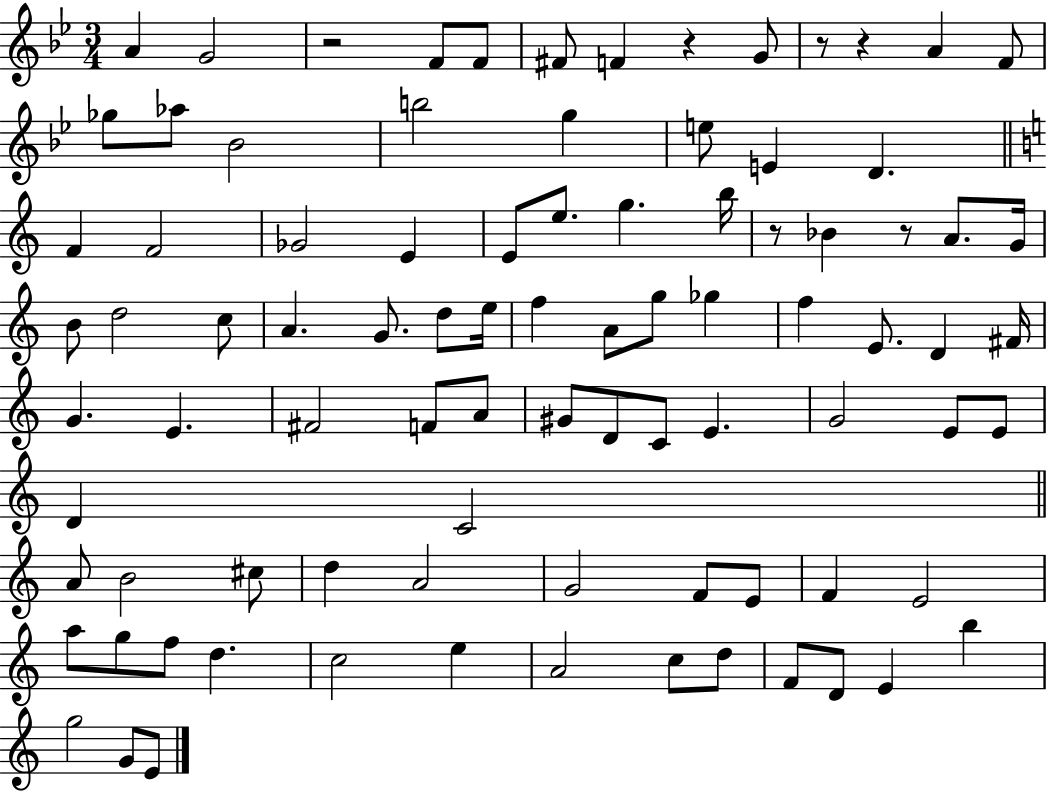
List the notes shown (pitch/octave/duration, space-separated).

A4/q G4/h R/h F4/e F4/e F#4/e F4/q R/q G4/e R/e R/q A4/q F4/e Gb5/e Ab5/e Bb4/h B5/h G5/q E5/e E4/q D4/q. F4/q F4/h Gb4/h E4/q E4/e E5/e. G5/q. B5/s R/e Bb4/q R/e A4/e. G4/s B4/e D5/h C5/e A4/q. G4/e. D5/e E5/s F5/q A4/e G5/e Gb5/q F5/q E4/e. D4/q F#4/s G4/q. E4/q. F#4/h F4/e A4/e G#4/e D4/e C4/e E4/q. G4/h E4/e E4/e D4/q C4/h A4/e B4/h C#5/e D5/q A4/h G4/h F4/e E4/e F4/q E4/h A5/e G5/e F5/e D5/q. C5/h E5/q A4/h C5/e D5/e F4/e D4/e E4/q B5/q G5/h G4/e E4/e